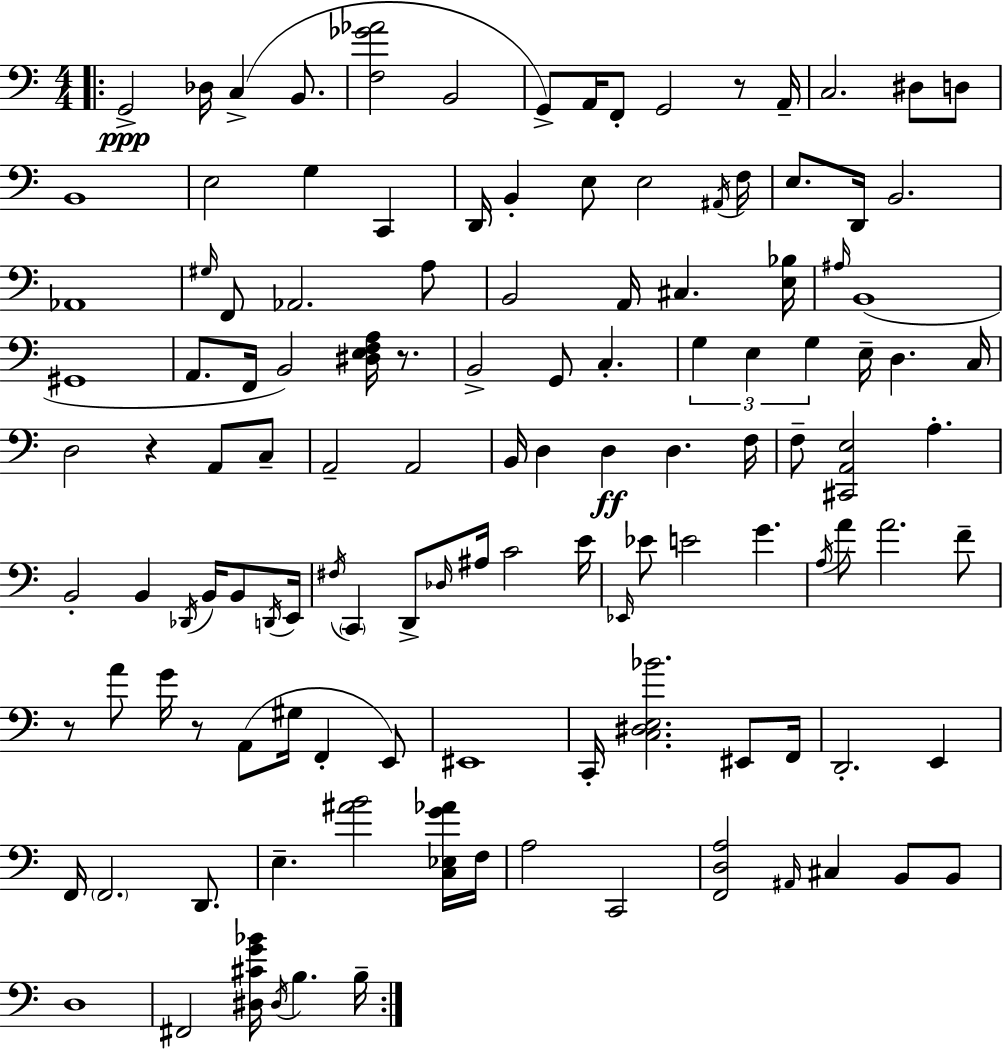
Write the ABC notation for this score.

X:1
T:
M:4/4
L:1/8
K:C clef=bass
|: !ppp!!accent!G,,4 _D,/2 (!accent!C,2 B,,3/2 | [F,_G_A]4 B,,4 | !accent!G,,) A,,/2 .F,, G,,4 z !tenuto!A,,/2 | C,6 ^D, =D, |
B,,8 | E,4 G,2 C,,2 | D,,/2 .B,,2 E, E,4 {/^A,,/2} F,/2 | E,3/2 D,,/2 B,,6 |
_A,,8 | {^G,/2} F,, _A,,6 =A, | B,,4 A,,/2 ^C,3 [E,_B,]/2 | {^A,/2} (B,,8 |
^G,,8 | A,,3/2 F,,/2 B,,4) [^D,E,F,A,]/2 z3/2 | !accent!B,,4 G,, .C,3 | (3G,2 E,2 G,2 !tenuto!E,/2 D,3 C,/2 |
D,4 z2 A,, !tenuto!C, | !tenuto!A,,4 A,,4 | B,,/2 D,2 !ff!D,2 D,3 F,/2 | !tenuto!F, [^C,,A,,E,]4 .A,3 |
.B,,4 B,,2 {/_D,,/2} B,,/2 B,, {/=D,,/2} E,,/2 | {/^F,/2} C,,2 !accent!D,, {_D,/2} ^A,/2 C4 E/2 | {_E,,/2} _E =E4 G3 | {/A,/2} A A6 !tenuto!F |
z A G/2 z (A,, ^G,/2 .F,,2 E,,) | ^E,,8 | .C,,/2 [C,^D,E,_B]6 ^E,, F,,/2 | .D,,6 E,,2 |
F,,/2 F,,6 D,,3/2 | !tenuto!E,3 [^AB]4 [C,_E,G_A]/2 F,/2 | A,4 C,,4 | [F,,D,A,]4 {^A,,/2} ^C,2 B,, B,, |
D,8 | ^F,,4 [^D,^CG_B]/2 {/^D,/2} =B,3 !tenuto!=B,/2 :|